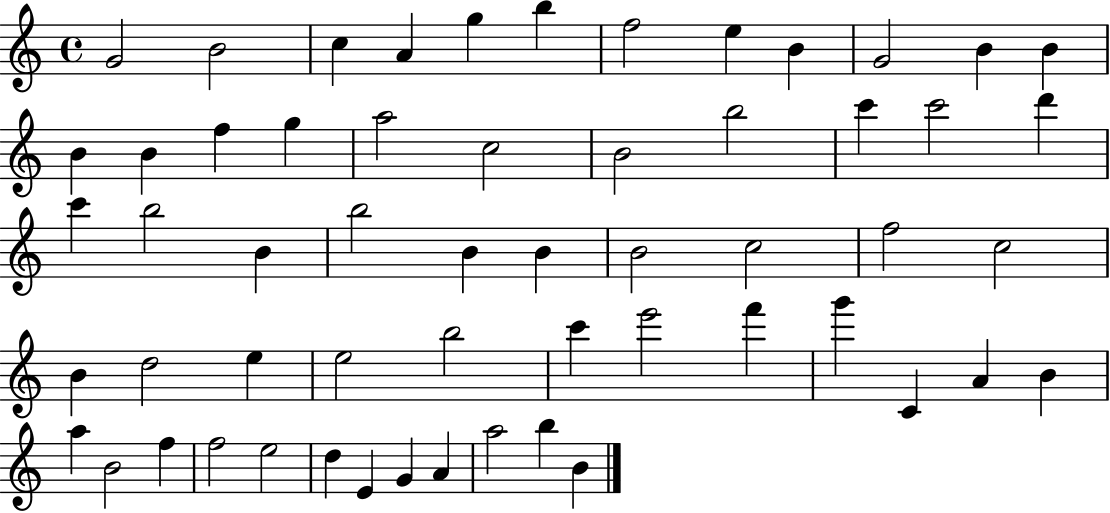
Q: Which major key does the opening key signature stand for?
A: C major